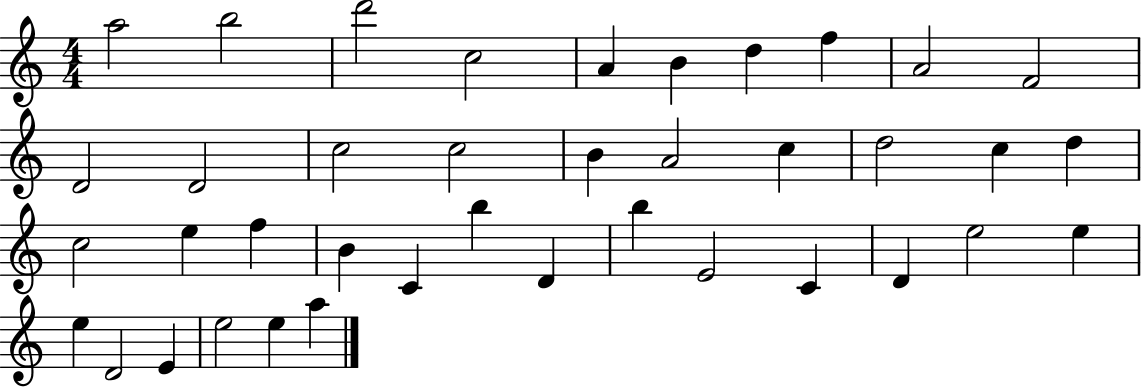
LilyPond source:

{
  \clef treble
  \numericTimeSignature
  \time 4/4
  \key c \major
  a''2 b''2 | d'''2 c''2 | a'4 b'4 d''4 f''4 | a'2 f'2 | \break d'2 d'2 | c''2 c''2 | b'4 a'2 c''4 | d''2 c''4 d''4 | \break c''2 e''4 f''4 | b'4 c'4 b''4 d'4 | b''4 e'2 c'4 | d'4 e''2 e''4 | \break e''4 d'2 e'4 | e''2 e''4 a''4 | \bar "|."
}